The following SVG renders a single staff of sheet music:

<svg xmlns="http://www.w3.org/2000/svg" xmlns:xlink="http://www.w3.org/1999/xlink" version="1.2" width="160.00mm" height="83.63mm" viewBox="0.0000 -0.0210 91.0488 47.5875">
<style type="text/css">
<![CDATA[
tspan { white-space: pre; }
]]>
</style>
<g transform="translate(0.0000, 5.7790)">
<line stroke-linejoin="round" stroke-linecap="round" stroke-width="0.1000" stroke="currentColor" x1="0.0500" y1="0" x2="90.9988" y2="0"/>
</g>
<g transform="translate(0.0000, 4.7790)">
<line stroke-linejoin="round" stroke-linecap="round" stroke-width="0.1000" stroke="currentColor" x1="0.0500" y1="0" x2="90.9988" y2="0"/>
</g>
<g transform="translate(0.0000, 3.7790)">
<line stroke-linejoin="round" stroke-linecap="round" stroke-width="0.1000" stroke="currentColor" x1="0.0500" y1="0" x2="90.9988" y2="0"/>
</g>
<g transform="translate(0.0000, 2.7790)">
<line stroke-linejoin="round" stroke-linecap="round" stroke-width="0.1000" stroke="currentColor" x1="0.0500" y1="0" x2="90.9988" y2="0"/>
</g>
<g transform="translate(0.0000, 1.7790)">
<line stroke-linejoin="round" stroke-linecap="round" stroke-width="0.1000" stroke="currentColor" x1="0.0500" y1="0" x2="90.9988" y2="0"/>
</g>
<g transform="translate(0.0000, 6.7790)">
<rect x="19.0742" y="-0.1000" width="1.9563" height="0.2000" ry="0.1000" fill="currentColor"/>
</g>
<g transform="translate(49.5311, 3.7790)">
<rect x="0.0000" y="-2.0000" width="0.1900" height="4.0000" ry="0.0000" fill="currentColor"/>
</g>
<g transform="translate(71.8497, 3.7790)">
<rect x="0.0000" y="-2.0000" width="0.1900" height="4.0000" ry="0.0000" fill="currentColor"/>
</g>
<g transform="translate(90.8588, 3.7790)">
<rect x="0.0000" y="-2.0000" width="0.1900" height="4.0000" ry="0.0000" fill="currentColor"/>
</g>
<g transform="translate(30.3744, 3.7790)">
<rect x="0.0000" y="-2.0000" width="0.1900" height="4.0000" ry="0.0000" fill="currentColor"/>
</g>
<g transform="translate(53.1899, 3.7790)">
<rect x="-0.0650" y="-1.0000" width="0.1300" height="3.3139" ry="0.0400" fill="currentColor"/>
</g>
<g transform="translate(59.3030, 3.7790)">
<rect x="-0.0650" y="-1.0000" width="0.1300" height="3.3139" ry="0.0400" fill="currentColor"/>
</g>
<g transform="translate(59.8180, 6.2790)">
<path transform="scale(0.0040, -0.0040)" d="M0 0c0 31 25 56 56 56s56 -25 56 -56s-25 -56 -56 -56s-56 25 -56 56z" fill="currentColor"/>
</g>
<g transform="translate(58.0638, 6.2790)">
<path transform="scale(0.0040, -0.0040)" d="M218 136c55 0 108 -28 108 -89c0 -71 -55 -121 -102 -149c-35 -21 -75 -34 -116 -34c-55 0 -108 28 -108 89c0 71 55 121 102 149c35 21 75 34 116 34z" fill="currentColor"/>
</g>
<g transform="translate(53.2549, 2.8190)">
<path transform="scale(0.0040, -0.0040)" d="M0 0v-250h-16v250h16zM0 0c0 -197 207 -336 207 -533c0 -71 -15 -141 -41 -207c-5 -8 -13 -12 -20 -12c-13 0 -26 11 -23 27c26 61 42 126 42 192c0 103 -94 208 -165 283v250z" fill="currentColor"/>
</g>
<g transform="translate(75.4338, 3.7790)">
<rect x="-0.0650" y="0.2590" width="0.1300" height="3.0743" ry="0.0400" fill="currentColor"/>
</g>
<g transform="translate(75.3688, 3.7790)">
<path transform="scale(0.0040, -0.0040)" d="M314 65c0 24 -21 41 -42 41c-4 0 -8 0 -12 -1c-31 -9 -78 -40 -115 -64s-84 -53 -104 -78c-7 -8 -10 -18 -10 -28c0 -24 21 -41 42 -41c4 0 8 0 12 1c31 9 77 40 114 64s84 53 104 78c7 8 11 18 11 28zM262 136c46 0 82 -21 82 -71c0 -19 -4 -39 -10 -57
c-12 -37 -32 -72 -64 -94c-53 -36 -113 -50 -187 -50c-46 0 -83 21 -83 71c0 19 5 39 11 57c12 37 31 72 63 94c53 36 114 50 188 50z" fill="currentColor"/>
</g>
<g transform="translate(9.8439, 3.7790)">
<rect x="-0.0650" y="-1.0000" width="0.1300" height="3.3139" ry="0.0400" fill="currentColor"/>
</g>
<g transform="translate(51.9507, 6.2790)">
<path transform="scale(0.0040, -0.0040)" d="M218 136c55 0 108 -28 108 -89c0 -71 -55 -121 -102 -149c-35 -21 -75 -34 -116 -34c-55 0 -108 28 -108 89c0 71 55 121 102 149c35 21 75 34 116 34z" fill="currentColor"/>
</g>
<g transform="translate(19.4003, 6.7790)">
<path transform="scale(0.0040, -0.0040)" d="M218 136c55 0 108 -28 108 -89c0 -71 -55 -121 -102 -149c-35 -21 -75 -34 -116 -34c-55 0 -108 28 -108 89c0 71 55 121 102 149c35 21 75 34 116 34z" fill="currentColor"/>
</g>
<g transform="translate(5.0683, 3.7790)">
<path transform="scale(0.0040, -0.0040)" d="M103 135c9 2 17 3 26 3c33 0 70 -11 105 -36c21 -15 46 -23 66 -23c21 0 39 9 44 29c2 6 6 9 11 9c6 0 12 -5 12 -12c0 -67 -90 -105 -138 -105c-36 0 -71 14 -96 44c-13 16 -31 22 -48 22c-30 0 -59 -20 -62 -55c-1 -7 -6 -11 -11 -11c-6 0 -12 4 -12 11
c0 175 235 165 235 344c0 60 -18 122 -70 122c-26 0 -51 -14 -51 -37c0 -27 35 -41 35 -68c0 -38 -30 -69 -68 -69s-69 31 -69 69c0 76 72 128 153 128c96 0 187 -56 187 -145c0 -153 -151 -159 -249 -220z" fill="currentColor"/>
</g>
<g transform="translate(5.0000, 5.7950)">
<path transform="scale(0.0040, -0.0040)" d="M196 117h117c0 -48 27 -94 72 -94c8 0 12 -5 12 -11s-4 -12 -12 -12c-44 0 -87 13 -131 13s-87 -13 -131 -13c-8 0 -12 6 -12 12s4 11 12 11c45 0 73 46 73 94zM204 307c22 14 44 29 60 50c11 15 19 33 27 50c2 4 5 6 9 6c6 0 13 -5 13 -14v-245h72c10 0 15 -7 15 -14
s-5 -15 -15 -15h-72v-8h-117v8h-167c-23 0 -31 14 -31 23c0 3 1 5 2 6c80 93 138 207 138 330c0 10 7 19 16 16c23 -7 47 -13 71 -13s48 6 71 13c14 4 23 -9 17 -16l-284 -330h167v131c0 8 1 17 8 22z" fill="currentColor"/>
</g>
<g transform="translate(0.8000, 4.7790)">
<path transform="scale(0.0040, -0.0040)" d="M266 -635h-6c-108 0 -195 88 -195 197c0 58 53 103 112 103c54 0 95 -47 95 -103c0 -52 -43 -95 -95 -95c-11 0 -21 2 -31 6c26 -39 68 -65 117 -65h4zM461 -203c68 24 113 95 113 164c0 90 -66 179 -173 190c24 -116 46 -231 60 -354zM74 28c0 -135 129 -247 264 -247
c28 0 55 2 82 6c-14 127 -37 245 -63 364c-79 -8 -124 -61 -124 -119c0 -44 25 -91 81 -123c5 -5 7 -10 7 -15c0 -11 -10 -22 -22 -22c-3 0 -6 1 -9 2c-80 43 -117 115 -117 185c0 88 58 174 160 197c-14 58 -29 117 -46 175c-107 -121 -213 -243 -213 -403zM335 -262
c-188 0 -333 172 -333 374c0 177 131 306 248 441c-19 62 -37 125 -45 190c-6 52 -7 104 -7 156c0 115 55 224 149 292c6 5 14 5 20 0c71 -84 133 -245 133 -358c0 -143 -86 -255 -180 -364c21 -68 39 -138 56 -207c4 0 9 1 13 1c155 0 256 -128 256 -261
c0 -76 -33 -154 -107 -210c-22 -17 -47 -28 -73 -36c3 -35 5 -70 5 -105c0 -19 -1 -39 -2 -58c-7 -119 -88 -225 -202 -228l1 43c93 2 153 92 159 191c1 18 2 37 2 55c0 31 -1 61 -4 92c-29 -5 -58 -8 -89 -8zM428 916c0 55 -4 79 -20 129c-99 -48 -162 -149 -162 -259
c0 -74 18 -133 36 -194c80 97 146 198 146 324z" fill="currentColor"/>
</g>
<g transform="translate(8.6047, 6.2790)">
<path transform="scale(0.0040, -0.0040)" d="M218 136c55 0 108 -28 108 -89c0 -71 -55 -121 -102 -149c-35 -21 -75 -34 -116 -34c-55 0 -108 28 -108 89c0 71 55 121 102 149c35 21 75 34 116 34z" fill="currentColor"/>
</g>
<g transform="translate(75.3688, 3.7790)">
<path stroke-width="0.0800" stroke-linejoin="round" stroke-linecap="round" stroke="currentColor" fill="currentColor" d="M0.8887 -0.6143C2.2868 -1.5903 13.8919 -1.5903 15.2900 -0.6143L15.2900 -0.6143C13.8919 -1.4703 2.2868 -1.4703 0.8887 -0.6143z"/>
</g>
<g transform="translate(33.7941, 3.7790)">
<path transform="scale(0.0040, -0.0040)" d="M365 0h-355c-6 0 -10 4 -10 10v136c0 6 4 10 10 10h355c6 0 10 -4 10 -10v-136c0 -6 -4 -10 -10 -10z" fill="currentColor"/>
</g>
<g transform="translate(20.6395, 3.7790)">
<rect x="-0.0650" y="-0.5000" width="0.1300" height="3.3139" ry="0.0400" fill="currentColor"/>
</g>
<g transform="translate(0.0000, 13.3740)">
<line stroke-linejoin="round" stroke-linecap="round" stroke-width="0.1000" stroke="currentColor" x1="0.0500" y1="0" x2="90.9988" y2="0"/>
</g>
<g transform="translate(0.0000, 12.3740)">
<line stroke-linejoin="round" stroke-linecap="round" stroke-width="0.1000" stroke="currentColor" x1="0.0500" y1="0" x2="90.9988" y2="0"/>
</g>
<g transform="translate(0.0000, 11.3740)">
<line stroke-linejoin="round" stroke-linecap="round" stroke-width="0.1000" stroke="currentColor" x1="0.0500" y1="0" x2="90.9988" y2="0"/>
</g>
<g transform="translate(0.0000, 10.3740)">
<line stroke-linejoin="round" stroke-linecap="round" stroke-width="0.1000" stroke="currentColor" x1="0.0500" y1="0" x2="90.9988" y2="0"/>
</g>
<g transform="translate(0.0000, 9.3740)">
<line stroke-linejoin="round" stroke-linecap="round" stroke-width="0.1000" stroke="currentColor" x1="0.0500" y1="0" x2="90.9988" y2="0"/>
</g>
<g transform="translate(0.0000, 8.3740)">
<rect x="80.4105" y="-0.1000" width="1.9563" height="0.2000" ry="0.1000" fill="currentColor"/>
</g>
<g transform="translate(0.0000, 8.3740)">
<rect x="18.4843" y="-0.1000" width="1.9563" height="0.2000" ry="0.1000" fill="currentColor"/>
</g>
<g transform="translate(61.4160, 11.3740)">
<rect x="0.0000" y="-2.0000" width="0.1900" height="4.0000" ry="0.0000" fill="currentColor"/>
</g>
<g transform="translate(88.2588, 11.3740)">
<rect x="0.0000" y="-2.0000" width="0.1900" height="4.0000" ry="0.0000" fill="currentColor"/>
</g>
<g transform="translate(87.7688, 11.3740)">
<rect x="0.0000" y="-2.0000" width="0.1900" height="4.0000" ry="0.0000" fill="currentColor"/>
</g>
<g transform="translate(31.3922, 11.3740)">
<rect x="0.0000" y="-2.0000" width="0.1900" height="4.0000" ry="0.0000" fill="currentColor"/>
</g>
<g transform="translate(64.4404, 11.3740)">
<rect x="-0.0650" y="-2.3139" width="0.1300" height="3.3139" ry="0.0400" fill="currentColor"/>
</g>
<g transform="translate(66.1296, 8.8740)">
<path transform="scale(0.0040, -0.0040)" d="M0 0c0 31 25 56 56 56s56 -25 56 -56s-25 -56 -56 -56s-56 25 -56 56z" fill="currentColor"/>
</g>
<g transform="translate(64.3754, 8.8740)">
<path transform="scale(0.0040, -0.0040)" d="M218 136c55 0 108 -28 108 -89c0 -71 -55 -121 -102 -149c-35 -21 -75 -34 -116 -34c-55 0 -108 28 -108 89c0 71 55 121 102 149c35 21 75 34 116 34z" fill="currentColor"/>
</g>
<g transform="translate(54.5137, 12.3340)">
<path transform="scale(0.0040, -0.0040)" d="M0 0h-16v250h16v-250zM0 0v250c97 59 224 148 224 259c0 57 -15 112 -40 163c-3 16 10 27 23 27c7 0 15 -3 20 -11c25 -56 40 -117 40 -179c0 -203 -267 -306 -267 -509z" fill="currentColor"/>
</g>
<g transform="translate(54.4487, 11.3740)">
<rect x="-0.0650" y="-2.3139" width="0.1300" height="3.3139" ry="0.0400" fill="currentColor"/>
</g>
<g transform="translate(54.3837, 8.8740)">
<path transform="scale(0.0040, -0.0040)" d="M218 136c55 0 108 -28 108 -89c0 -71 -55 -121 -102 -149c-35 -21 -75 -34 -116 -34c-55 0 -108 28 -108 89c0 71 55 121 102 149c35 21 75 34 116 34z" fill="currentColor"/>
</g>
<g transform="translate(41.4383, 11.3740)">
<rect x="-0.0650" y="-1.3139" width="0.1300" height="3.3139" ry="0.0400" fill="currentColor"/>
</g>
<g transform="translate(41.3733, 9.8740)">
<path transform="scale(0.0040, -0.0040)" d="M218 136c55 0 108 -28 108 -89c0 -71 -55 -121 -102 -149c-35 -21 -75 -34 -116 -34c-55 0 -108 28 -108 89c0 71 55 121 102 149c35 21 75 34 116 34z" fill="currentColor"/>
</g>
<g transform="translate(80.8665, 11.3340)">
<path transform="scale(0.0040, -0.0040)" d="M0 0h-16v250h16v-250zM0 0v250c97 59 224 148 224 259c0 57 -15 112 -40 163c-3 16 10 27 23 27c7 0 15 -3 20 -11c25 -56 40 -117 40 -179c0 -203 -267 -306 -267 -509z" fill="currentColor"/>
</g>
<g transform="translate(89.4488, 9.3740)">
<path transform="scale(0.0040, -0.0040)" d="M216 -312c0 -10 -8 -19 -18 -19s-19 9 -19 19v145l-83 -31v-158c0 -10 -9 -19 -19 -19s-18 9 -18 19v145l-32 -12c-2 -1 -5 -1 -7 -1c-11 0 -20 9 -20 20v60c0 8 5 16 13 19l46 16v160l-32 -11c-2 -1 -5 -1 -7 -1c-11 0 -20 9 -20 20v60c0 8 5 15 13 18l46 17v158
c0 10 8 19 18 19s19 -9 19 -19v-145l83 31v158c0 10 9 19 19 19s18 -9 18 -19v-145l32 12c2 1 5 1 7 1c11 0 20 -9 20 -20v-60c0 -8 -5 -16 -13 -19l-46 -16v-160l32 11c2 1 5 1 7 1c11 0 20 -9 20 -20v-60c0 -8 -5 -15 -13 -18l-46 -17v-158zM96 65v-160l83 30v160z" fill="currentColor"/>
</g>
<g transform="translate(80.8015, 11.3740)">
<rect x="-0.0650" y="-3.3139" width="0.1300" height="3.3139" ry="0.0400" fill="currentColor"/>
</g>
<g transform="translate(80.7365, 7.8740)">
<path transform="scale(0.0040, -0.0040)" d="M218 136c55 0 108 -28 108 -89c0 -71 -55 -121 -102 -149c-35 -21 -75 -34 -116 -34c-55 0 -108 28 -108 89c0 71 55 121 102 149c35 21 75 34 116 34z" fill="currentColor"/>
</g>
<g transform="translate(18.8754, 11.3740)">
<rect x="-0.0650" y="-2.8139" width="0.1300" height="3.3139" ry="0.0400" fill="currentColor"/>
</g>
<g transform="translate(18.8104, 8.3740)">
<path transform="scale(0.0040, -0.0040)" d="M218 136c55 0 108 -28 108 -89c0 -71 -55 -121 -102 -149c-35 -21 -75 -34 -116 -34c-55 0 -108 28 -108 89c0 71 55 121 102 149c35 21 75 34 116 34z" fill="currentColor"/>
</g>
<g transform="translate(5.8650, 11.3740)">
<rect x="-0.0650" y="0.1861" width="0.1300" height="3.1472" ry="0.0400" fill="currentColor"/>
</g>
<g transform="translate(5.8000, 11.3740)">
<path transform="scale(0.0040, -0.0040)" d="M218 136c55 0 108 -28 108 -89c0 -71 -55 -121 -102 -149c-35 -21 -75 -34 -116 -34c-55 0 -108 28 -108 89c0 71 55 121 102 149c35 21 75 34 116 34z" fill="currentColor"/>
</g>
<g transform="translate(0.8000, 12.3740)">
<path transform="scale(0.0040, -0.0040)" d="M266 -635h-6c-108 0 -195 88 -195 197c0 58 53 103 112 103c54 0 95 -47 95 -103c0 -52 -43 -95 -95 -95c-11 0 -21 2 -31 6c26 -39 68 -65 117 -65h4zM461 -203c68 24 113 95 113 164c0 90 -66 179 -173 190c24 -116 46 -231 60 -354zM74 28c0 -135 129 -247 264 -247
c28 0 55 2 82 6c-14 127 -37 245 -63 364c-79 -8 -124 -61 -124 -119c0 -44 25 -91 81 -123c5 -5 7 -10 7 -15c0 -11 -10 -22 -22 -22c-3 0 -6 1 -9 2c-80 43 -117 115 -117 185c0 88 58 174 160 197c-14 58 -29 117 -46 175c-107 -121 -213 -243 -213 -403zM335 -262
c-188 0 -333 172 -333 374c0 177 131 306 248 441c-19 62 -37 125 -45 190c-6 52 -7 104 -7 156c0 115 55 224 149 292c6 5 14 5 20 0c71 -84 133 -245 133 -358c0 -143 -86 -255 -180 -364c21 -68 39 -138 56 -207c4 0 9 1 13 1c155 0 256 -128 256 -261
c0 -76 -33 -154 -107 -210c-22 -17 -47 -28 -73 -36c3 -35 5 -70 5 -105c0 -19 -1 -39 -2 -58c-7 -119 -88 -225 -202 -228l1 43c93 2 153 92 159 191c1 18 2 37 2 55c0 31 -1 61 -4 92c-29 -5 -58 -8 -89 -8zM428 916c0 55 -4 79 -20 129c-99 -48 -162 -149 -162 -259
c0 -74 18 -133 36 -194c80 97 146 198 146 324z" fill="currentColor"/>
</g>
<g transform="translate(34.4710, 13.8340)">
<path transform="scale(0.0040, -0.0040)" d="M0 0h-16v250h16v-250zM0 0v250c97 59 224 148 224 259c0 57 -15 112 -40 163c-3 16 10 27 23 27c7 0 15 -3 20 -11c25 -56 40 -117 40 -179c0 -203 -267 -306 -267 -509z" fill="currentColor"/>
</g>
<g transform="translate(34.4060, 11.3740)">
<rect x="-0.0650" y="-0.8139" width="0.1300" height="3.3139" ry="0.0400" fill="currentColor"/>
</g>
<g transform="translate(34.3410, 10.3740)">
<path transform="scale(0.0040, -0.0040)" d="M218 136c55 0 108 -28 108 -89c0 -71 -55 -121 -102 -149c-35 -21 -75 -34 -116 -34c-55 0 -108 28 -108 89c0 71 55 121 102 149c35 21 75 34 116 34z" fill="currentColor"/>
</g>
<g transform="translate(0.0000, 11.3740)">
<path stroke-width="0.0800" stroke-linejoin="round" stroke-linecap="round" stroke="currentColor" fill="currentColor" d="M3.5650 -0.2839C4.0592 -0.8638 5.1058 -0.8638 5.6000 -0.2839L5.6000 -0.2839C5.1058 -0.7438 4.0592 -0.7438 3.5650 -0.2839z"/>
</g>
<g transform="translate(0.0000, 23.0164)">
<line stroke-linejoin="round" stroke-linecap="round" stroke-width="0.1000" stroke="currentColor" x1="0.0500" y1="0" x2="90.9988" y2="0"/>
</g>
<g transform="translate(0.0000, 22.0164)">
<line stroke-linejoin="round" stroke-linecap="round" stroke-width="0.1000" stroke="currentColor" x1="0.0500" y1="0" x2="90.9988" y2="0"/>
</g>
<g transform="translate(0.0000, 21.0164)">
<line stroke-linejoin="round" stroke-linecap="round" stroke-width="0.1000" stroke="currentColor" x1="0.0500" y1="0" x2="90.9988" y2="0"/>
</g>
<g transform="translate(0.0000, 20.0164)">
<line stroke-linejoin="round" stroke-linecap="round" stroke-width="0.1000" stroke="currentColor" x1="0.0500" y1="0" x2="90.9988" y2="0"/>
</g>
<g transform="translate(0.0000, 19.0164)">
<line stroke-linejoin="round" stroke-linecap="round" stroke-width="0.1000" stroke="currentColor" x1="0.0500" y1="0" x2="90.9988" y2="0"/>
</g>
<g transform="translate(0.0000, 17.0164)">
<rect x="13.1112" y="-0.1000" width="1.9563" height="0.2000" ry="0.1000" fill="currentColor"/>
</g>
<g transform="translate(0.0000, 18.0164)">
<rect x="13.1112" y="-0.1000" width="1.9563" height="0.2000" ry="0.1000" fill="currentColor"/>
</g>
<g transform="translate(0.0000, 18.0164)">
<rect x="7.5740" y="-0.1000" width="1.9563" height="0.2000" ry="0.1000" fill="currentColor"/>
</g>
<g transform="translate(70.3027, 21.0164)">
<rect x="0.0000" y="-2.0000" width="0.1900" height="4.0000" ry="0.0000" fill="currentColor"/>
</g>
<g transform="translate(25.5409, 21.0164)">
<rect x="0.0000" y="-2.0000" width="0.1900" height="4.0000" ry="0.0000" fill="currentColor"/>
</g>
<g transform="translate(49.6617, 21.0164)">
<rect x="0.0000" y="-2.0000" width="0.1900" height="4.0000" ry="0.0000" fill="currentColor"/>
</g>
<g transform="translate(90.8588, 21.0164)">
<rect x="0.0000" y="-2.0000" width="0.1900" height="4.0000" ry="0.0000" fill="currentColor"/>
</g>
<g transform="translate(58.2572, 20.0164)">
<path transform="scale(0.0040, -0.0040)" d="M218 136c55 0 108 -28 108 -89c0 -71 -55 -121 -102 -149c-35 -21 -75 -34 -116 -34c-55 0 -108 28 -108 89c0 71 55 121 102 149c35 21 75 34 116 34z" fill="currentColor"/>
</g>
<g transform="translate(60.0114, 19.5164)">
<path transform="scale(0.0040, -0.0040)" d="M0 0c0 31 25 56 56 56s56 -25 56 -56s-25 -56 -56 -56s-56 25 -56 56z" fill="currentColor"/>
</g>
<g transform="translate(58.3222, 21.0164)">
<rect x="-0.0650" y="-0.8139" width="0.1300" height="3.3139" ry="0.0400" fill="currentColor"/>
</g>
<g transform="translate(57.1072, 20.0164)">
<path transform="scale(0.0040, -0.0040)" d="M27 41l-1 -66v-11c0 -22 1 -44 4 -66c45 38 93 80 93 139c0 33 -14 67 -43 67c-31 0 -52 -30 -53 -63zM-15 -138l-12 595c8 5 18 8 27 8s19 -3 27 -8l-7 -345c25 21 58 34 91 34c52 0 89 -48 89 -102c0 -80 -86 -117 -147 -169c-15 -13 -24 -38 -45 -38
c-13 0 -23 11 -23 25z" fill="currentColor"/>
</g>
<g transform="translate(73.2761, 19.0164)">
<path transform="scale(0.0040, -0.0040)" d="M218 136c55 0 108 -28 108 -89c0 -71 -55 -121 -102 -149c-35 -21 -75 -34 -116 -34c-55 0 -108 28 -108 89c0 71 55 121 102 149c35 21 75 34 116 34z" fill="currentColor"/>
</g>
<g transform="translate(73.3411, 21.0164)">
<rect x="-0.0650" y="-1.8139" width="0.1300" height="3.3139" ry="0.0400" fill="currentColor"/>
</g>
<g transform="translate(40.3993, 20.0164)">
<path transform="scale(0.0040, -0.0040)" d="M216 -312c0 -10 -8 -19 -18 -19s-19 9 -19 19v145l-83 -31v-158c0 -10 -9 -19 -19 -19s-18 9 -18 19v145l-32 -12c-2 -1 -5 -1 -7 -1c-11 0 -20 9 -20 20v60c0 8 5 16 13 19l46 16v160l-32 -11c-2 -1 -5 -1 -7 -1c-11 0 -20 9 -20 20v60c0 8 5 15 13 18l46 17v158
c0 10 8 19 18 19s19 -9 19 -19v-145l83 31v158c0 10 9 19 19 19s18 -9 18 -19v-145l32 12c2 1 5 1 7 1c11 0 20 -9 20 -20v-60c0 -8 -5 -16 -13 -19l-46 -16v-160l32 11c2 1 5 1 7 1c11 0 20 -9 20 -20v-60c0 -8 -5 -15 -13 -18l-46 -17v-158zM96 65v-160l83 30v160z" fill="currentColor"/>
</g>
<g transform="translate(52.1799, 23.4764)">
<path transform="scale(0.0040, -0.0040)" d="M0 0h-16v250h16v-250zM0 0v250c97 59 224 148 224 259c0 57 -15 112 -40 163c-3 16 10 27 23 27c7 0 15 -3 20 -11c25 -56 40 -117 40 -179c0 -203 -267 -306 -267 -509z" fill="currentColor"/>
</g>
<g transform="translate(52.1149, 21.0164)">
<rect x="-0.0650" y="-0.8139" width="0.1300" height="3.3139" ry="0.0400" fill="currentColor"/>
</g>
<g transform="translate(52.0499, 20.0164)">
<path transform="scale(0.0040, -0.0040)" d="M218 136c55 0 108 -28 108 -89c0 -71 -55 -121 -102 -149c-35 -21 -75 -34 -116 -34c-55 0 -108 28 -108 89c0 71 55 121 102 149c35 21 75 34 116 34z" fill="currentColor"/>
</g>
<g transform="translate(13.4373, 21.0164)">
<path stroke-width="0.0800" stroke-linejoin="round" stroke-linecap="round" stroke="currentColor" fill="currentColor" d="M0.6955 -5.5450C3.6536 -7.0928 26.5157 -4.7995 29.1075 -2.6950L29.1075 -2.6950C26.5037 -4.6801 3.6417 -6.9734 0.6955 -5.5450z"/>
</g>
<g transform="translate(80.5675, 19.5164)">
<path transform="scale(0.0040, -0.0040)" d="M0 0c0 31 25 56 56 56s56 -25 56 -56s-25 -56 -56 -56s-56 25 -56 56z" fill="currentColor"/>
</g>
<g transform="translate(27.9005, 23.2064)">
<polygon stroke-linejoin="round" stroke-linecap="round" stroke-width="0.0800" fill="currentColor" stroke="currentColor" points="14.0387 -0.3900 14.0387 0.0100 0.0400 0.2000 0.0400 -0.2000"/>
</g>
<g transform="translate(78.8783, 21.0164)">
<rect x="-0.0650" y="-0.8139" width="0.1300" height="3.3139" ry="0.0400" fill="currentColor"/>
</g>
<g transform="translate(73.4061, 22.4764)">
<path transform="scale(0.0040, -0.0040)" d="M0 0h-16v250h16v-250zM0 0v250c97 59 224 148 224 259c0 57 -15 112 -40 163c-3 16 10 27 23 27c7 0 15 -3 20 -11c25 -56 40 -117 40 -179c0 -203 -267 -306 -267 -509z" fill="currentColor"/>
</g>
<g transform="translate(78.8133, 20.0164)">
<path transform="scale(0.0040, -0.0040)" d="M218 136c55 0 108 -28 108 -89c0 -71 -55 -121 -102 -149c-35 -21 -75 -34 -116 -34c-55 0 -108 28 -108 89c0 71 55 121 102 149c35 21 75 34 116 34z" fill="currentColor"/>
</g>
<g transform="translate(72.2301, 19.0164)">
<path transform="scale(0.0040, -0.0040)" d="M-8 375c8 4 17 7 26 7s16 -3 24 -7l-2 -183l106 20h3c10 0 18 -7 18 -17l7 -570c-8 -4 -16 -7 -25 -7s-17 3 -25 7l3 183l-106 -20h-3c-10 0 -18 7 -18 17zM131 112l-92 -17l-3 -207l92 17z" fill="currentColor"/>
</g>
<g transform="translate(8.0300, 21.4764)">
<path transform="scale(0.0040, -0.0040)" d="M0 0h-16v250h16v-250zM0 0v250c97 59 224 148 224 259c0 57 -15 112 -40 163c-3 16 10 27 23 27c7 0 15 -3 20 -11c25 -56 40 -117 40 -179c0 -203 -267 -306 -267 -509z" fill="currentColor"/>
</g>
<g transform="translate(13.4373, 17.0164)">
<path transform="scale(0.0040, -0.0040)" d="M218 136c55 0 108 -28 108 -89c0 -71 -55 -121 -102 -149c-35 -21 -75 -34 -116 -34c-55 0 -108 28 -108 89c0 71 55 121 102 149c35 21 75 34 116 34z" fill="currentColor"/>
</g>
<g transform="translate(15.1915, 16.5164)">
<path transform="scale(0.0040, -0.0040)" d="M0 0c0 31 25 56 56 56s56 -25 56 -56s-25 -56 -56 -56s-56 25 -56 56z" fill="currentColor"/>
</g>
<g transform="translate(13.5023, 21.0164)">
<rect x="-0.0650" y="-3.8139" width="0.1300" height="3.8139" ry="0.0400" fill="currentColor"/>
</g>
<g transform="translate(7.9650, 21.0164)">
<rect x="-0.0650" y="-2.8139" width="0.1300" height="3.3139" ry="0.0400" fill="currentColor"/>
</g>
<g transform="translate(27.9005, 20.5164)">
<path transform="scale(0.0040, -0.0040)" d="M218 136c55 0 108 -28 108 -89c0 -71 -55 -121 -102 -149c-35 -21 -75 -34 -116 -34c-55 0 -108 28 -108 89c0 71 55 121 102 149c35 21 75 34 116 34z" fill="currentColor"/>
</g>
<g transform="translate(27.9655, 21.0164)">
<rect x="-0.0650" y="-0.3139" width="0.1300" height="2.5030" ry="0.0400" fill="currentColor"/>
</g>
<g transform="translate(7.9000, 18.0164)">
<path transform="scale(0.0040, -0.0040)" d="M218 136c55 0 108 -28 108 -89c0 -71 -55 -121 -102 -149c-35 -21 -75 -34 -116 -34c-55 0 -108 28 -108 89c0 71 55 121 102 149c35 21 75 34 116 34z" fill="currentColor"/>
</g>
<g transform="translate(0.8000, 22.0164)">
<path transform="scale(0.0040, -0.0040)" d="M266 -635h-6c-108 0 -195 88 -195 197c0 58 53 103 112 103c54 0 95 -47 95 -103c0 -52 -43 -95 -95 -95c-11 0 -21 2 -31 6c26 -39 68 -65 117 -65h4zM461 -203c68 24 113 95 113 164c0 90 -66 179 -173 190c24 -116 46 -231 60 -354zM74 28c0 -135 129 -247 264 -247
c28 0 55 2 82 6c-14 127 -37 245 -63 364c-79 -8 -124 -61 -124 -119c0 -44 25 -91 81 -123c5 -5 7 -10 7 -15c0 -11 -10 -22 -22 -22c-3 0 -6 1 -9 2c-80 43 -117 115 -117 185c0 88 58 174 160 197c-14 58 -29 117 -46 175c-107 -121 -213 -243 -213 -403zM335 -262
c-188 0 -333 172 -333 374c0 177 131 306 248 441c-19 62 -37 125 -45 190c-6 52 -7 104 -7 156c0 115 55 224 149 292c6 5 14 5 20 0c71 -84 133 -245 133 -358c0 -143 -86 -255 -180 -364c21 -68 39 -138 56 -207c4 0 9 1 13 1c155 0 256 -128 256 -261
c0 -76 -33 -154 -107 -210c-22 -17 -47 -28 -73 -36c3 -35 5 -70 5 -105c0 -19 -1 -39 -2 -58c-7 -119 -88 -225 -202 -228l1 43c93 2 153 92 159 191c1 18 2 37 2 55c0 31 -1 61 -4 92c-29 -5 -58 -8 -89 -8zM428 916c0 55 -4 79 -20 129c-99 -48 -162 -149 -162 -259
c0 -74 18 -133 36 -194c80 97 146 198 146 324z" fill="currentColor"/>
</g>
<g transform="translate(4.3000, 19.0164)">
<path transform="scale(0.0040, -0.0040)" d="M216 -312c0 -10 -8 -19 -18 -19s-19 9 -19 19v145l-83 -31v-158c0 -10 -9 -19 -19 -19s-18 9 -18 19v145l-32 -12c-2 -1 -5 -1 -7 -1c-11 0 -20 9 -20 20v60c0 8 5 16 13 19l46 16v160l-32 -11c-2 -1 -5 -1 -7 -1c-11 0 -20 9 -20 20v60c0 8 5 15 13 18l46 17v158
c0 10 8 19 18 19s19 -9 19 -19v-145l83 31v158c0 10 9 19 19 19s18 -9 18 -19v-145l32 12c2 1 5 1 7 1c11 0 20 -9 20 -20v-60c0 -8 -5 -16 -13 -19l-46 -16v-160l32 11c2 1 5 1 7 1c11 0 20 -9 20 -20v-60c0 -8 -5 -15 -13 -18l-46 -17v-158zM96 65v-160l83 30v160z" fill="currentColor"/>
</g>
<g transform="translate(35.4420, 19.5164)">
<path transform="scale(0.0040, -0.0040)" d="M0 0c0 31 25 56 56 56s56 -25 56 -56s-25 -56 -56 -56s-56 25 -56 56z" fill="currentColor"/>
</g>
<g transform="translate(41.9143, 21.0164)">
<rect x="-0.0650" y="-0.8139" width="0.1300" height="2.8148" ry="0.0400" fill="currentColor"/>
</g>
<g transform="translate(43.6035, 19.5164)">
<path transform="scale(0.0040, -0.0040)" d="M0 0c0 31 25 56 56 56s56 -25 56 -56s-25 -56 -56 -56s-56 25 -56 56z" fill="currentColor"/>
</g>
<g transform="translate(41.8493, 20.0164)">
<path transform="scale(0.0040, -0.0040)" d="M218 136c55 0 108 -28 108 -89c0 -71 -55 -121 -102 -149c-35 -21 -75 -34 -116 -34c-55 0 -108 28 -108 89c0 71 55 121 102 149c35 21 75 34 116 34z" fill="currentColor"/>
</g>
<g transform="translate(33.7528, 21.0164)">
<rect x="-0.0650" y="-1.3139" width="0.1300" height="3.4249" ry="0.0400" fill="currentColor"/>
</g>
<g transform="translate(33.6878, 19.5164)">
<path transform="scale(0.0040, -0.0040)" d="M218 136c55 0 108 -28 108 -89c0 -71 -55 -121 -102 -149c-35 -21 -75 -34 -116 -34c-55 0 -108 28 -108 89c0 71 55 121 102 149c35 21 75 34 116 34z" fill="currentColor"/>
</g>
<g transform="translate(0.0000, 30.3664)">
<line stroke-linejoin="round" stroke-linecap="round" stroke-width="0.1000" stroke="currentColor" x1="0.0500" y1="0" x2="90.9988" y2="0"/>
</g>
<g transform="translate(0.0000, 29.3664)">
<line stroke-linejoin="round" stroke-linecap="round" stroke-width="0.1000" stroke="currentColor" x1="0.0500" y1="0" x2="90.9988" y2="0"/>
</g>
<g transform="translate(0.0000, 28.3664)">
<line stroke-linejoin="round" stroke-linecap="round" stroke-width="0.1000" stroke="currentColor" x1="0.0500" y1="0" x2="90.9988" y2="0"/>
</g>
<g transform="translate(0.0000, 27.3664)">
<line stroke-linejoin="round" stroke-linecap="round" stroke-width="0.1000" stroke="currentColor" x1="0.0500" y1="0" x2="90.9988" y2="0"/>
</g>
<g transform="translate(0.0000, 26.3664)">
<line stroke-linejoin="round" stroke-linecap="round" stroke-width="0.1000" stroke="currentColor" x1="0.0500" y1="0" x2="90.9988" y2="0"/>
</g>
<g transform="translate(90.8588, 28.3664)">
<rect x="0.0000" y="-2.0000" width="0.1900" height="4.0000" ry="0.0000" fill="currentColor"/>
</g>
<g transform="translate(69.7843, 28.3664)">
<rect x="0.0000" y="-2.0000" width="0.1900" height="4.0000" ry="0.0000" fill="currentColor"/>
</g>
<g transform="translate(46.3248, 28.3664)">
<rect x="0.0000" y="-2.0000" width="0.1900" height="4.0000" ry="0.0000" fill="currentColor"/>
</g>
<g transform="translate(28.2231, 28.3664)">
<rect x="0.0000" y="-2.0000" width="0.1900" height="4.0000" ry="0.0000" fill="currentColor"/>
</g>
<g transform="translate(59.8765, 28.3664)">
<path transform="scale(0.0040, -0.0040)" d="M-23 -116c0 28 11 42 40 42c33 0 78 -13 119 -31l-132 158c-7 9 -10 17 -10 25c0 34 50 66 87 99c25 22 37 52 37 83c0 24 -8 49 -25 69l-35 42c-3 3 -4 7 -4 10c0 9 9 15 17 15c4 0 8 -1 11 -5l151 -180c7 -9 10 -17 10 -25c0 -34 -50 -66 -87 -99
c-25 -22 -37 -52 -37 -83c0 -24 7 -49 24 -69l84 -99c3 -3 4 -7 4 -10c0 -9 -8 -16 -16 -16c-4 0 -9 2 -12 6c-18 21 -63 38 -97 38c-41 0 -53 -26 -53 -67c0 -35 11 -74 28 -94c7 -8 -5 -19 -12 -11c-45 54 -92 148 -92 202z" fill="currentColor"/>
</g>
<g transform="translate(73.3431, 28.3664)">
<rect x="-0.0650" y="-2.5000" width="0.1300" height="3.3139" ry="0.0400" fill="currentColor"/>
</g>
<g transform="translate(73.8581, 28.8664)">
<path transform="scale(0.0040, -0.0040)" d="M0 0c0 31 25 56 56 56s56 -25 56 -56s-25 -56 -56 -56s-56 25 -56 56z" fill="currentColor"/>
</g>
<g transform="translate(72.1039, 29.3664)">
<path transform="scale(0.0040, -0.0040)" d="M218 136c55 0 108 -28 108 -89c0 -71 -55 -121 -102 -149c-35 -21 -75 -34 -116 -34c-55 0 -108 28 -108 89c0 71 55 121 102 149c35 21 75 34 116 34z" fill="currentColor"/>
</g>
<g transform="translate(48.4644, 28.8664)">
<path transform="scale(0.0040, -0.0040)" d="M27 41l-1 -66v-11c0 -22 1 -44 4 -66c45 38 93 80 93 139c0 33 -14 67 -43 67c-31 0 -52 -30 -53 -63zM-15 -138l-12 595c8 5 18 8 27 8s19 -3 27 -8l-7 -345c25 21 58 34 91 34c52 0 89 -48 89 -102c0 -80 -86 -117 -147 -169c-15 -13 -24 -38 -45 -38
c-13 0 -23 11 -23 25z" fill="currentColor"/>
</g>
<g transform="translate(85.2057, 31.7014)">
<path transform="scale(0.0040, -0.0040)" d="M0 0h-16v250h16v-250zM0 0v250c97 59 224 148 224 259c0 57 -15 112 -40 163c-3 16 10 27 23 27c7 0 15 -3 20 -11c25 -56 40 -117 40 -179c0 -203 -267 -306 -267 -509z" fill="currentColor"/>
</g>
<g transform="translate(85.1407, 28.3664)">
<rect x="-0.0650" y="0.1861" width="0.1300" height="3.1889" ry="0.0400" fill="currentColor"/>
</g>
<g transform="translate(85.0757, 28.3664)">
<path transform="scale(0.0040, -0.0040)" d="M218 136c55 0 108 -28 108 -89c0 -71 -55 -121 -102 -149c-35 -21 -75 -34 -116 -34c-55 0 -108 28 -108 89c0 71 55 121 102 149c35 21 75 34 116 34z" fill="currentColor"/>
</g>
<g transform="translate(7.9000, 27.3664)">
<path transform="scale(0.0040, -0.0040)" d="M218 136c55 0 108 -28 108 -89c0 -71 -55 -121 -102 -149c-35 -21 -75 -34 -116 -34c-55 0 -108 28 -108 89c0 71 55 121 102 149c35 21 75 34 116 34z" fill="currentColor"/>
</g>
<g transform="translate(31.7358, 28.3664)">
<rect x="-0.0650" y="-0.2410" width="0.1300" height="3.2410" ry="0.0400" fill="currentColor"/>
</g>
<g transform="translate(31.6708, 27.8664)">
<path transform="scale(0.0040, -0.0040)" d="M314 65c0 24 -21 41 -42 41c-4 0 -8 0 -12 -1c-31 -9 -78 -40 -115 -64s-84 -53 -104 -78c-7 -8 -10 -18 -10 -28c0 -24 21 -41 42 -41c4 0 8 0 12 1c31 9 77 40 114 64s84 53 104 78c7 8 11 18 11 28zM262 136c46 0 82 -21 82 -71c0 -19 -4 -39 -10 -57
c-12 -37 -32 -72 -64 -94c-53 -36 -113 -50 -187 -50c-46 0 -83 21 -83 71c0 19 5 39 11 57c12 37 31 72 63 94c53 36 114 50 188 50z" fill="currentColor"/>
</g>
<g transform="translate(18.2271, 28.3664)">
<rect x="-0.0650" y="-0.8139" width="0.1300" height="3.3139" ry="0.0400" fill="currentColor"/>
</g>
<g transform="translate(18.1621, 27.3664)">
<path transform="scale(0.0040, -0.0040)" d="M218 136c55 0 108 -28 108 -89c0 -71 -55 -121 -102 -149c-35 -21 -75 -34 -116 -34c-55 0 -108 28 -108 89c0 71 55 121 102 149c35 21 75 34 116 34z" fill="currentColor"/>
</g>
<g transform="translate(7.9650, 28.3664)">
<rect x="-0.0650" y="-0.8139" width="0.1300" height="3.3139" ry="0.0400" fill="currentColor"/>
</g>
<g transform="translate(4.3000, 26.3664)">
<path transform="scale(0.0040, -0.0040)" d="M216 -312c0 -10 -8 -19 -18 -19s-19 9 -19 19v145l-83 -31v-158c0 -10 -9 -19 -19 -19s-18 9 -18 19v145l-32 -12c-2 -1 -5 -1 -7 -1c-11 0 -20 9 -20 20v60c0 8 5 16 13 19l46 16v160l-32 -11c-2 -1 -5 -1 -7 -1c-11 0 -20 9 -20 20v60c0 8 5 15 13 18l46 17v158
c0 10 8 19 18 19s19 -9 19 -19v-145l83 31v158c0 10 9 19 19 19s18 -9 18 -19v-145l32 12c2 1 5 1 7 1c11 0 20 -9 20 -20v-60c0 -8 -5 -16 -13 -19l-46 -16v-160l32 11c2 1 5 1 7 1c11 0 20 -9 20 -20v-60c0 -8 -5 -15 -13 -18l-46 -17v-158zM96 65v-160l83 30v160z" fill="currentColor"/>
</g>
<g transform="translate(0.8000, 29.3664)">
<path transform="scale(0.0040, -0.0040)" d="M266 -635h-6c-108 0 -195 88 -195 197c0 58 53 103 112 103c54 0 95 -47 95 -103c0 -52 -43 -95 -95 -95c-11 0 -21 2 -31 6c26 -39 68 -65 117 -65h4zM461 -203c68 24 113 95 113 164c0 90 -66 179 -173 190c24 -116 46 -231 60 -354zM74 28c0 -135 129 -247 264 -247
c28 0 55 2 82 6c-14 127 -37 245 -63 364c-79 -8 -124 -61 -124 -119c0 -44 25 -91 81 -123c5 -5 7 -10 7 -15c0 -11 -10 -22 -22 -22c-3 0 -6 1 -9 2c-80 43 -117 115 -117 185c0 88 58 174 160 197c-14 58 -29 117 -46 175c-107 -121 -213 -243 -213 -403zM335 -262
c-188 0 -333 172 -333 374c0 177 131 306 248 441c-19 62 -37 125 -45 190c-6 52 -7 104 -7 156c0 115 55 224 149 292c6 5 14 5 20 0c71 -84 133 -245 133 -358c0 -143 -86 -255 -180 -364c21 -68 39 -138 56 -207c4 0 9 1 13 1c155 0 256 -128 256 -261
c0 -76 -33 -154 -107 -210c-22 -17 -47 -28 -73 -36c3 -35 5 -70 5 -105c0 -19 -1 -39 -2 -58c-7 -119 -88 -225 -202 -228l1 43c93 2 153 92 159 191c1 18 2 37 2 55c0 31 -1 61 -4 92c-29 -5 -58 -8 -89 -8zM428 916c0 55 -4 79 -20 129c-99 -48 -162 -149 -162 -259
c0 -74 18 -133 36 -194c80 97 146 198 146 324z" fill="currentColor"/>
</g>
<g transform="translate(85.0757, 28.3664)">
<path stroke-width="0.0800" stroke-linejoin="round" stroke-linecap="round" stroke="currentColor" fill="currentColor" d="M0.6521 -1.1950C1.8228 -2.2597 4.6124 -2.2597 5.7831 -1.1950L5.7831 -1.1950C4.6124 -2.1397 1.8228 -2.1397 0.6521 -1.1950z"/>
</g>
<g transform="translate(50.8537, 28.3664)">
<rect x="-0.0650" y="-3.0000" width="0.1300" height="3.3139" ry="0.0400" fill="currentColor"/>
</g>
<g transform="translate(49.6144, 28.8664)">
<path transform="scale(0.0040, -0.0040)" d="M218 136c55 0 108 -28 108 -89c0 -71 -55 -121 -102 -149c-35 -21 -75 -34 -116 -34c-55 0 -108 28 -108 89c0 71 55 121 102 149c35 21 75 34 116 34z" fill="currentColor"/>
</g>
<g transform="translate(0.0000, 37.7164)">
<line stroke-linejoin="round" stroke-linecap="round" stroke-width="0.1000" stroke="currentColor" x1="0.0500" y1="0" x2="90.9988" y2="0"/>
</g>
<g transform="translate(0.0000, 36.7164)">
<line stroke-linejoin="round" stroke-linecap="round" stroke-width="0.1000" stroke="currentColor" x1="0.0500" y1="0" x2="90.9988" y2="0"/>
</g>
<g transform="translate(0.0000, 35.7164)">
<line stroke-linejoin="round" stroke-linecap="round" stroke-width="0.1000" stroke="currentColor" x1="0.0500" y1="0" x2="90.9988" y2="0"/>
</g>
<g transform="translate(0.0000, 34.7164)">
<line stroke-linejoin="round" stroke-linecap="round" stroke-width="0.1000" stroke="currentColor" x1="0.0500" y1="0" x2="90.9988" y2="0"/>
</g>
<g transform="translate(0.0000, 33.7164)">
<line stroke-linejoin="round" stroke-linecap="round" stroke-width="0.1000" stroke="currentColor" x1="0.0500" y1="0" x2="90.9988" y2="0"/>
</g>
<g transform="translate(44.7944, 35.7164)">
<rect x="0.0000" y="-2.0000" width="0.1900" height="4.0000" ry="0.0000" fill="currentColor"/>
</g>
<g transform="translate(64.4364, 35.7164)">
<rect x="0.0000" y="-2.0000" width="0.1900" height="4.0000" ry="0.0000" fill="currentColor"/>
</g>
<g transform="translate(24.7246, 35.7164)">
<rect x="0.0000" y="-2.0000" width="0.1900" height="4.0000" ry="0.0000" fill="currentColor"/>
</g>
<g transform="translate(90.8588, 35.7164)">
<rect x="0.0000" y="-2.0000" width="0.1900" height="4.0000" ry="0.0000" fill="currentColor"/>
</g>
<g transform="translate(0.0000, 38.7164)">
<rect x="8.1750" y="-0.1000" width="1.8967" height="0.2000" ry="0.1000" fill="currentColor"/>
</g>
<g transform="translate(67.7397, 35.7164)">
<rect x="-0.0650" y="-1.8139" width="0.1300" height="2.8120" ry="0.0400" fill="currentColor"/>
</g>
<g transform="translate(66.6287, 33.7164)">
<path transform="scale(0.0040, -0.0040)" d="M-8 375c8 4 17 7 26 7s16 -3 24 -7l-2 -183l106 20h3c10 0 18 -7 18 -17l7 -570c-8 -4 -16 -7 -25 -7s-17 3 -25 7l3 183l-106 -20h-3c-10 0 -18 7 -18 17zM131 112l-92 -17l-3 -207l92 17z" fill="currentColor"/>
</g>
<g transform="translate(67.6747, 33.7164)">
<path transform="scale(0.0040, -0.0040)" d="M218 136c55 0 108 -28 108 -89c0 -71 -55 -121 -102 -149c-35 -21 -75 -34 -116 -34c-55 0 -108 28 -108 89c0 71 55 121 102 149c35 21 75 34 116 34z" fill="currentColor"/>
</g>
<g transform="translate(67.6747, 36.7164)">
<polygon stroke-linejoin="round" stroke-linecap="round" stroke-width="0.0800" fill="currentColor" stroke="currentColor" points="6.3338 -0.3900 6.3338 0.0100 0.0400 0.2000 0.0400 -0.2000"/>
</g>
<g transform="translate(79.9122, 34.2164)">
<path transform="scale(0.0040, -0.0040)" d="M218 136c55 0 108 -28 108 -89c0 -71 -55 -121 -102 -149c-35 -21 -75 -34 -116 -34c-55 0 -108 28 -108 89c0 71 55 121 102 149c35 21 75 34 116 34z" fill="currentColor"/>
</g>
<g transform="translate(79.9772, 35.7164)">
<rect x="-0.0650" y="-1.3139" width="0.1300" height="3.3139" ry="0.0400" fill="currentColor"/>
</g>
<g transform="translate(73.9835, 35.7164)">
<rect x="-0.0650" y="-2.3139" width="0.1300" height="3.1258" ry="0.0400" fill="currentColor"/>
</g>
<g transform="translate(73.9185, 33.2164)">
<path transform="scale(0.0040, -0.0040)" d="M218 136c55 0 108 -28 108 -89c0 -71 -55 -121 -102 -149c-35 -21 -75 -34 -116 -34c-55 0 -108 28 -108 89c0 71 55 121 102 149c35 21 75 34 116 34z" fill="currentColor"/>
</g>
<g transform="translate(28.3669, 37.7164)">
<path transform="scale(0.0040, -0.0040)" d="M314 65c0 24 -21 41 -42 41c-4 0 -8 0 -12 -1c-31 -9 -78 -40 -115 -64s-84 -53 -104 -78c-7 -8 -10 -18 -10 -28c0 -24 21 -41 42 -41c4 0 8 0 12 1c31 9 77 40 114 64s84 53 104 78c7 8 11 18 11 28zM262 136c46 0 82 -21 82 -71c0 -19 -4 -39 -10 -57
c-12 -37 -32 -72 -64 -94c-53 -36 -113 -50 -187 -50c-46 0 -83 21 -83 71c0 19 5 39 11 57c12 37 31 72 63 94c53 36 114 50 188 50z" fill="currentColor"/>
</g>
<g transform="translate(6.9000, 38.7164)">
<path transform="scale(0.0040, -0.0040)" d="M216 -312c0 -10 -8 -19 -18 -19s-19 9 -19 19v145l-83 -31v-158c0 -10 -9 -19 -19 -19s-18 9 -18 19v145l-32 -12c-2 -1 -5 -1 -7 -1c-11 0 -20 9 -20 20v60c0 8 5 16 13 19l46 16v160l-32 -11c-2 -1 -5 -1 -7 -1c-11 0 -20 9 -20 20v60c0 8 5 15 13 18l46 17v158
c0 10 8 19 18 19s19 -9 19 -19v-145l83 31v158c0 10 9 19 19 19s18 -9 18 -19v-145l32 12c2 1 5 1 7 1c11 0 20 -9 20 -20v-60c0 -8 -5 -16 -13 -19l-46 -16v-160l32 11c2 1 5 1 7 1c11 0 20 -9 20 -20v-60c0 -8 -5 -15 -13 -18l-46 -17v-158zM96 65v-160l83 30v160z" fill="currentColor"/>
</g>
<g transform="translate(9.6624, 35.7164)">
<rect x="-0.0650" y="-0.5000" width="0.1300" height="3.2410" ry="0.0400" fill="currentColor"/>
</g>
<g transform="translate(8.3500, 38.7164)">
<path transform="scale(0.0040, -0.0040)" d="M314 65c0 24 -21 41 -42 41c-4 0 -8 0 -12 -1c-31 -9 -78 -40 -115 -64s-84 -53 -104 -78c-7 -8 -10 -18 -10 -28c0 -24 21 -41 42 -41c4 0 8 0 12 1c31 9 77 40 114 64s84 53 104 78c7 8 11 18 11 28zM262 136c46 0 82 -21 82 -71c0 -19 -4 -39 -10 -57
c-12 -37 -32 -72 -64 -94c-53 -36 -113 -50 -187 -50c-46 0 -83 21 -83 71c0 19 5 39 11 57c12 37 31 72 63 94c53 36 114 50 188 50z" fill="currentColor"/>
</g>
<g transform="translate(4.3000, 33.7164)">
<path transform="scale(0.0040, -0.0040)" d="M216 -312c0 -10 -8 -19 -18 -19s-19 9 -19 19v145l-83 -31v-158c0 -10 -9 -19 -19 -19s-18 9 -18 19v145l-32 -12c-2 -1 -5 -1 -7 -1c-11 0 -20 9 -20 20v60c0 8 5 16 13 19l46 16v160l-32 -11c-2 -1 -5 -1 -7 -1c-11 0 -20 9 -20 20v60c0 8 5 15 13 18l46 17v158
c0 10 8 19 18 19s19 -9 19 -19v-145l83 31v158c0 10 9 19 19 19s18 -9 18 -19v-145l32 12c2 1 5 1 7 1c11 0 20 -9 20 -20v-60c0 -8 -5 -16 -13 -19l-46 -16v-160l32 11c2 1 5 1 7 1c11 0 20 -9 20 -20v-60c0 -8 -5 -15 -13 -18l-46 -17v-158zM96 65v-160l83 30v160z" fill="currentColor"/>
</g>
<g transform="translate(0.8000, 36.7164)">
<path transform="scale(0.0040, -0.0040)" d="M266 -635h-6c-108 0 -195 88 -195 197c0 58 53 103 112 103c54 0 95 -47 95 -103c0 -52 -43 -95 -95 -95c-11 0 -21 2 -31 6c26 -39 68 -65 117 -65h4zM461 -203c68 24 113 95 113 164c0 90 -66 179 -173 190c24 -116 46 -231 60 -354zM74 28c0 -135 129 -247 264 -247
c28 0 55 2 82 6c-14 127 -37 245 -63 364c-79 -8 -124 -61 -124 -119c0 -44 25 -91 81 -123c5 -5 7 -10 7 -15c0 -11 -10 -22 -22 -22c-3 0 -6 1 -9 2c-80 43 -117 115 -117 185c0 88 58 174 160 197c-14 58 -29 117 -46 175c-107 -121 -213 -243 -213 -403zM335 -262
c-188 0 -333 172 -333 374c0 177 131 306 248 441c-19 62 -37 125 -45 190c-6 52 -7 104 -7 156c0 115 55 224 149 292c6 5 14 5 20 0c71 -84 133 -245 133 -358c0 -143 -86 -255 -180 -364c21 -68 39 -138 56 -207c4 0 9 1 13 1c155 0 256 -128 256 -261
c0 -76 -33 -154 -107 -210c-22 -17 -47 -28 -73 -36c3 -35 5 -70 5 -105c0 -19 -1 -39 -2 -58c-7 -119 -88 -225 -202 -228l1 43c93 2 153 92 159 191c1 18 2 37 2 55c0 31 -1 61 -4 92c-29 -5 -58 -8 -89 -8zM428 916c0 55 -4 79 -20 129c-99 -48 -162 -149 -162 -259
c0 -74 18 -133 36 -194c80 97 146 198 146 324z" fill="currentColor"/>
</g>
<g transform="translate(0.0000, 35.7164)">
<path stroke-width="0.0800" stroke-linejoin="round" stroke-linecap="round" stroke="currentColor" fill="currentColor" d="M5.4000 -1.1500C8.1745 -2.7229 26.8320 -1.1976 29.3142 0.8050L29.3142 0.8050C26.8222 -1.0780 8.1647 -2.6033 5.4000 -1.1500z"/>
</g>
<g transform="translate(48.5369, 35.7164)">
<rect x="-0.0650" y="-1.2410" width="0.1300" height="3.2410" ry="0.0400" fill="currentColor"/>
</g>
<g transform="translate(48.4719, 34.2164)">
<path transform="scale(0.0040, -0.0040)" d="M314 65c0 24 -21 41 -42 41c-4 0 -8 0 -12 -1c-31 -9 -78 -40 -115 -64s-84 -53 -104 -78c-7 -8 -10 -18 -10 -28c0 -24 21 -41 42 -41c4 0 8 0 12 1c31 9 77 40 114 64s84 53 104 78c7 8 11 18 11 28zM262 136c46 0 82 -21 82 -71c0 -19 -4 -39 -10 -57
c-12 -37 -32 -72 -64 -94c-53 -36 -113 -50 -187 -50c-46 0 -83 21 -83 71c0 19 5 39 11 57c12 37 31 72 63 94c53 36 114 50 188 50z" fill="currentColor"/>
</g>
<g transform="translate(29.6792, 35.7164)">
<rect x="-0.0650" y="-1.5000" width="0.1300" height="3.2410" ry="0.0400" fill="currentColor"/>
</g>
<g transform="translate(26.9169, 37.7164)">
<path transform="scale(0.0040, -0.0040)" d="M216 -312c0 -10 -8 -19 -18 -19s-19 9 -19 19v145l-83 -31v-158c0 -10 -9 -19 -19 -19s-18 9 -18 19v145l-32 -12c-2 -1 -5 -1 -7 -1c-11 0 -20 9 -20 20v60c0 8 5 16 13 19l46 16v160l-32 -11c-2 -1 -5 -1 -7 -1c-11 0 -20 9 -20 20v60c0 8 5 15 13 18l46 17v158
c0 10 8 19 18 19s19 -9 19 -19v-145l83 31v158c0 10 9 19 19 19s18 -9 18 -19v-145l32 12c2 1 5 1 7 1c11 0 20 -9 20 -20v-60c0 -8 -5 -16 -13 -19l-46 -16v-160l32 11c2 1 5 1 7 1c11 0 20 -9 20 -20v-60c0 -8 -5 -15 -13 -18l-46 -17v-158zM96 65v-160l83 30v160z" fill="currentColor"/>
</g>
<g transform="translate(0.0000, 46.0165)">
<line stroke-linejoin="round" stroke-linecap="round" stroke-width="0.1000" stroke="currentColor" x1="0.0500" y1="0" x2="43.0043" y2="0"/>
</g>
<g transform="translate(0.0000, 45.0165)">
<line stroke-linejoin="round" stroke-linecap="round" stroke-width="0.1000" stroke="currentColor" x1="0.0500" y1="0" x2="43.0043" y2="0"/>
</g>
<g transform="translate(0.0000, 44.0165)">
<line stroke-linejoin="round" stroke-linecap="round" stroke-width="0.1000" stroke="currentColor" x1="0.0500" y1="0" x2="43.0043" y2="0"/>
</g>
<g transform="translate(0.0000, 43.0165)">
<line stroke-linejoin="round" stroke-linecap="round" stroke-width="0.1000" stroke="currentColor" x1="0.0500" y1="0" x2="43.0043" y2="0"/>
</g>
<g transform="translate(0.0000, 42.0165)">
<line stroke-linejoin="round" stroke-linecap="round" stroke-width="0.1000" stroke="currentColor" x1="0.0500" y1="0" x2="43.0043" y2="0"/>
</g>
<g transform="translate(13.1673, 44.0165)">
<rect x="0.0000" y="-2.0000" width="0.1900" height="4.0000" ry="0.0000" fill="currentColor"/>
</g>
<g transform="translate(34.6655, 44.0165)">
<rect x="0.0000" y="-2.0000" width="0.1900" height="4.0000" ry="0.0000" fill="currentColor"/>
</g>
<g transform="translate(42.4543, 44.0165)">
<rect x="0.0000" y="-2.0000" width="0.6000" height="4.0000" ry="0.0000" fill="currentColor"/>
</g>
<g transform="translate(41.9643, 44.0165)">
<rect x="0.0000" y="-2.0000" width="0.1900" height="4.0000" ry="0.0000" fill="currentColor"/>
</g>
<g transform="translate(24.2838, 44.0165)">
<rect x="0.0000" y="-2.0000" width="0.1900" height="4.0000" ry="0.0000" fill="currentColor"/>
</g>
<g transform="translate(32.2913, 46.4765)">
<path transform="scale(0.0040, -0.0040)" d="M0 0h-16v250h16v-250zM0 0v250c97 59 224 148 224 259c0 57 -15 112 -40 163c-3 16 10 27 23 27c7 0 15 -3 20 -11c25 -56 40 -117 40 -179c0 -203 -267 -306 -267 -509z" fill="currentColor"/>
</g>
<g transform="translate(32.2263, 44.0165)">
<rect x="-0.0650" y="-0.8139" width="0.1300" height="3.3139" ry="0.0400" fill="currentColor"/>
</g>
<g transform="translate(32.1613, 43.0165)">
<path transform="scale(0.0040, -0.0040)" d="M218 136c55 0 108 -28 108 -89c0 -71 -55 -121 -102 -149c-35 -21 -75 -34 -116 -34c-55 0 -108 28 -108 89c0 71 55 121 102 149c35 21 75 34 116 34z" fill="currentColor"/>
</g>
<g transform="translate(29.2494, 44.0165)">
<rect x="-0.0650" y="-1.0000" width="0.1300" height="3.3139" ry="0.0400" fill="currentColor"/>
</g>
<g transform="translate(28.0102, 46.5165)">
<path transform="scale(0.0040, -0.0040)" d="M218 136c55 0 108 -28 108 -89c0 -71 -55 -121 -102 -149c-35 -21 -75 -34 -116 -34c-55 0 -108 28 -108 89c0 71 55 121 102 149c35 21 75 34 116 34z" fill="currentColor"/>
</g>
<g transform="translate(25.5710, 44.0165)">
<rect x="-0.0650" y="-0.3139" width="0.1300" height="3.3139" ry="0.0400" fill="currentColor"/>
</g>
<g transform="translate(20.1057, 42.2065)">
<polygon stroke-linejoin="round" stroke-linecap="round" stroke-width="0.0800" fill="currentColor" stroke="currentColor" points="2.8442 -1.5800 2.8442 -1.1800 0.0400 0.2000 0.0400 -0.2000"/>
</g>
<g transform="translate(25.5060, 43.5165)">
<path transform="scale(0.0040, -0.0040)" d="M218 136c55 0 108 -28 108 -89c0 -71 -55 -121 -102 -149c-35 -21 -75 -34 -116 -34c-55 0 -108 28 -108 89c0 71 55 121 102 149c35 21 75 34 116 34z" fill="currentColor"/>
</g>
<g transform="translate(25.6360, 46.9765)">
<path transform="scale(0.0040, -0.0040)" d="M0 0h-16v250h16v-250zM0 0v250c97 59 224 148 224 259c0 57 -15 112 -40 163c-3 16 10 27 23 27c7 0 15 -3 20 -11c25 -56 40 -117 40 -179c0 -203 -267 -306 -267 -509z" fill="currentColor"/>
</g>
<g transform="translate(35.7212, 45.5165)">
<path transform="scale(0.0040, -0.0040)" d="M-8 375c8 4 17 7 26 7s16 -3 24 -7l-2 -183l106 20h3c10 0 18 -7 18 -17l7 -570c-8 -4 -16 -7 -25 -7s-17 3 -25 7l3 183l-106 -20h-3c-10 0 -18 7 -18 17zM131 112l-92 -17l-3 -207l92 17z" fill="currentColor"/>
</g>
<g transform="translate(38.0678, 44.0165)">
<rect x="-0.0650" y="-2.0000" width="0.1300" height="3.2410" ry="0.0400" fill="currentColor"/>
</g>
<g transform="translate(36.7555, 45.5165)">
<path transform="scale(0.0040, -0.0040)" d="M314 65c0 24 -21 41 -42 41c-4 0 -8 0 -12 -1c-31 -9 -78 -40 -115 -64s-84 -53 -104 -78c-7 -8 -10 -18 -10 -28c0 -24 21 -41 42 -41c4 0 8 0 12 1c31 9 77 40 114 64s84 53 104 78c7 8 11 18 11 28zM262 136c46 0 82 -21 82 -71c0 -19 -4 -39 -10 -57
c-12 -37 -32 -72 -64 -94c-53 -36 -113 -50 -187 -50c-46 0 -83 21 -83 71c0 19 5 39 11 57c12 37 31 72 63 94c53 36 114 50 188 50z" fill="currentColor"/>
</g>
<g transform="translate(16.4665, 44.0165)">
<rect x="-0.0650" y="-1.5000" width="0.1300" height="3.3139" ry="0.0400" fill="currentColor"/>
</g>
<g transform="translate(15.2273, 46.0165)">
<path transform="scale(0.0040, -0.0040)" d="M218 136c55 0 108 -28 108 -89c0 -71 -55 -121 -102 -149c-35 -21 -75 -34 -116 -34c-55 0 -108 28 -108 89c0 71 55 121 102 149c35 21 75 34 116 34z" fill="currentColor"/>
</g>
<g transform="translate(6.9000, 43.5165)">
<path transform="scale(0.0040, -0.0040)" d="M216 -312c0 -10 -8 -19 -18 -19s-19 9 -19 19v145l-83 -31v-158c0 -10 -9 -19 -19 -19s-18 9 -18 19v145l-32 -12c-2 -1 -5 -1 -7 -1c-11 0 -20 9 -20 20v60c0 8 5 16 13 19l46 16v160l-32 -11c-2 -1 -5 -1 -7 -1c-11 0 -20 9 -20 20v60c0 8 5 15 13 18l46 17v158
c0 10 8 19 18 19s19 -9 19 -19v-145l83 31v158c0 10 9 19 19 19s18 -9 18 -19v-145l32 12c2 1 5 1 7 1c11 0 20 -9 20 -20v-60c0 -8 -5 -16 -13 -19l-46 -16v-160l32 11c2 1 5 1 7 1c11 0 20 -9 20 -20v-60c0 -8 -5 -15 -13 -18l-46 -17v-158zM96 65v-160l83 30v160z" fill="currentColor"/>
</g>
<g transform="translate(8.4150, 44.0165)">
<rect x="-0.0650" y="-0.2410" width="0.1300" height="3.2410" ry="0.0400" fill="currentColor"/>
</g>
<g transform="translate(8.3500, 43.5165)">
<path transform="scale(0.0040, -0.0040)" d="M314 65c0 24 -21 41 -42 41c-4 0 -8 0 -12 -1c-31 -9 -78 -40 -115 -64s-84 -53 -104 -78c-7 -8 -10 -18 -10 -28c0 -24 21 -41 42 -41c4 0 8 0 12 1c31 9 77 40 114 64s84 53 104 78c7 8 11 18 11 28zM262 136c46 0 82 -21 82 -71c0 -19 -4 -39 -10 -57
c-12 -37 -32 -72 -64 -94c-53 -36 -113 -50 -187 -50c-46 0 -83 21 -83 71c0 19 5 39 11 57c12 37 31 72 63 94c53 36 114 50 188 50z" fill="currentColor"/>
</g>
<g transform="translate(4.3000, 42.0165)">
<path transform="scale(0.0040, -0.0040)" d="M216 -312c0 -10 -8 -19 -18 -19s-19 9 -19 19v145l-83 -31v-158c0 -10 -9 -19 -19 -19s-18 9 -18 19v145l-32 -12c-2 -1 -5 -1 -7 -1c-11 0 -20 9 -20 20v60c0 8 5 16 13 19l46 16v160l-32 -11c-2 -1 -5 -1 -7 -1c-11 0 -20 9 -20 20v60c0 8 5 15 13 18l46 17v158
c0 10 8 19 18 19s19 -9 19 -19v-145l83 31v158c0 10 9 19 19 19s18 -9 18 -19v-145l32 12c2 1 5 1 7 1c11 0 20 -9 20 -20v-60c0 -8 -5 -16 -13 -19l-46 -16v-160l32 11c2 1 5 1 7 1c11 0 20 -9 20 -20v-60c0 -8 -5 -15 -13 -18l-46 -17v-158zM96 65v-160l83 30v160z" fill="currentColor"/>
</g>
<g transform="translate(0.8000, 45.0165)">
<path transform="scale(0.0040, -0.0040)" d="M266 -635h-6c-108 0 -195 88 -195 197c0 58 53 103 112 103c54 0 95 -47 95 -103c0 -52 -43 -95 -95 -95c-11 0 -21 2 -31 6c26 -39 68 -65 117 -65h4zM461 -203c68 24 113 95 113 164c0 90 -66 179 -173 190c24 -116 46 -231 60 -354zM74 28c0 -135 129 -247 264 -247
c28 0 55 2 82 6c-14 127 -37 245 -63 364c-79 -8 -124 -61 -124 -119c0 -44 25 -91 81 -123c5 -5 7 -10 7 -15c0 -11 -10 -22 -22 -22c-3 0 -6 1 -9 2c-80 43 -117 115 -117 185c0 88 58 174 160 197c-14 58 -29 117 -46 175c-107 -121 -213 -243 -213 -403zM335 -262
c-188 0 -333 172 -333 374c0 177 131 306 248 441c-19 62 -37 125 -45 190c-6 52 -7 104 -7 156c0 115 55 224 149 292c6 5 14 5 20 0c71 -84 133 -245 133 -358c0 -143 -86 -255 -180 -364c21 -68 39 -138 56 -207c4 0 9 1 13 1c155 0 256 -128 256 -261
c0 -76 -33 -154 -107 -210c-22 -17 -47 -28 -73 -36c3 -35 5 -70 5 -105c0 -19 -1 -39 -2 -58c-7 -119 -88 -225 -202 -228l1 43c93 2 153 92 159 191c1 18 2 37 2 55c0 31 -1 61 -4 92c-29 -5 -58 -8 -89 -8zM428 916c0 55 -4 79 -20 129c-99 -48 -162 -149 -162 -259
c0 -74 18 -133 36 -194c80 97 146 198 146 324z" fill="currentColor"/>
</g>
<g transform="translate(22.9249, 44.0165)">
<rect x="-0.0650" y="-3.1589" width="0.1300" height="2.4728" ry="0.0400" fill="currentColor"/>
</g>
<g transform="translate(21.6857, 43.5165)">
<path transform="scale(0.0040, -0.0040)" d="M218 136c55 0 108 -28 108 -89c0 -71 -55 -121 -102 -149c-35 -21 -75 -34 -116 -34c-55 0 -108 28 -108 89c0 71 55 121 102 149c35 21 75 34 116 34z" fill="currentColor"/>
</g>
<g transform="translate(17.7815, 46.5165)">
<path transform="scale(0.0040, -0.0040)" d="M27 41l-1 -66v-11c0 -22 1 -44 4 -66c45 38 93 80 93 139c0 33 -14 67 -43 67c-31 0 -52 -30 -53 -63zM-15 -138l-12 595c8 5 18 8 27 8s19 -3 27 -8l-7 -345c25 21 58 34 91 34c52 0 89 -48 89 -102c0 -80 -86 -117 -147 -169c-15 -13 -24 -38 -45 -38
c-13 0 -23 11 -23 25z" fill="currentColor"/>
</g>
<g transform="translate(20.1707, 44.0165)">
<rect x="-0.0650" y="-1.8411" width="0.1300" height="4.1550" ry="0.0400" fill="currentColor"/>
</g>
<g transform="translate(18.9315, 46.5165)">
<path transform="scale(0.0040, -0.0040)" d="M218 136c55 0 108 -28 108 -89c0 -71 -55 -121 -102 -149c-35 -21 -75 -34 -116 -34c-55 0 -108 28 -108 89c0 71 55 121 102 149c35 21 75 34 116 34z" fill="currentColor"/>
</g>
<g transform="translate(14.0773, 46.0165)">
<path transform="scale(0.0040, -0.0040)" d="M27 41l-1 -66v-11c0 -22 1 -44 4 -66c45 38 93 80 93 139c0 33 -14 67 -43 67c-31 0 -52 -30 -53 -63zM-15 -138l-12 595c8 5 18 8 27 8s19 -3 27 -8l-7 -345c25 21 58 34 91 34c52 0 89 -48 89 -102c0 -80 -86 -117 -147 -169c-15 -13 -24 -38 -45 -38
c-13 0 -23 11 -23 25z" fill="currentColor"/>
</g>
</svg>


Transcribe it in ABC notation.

X:1
T:
M:2/4
L:1/8
K:C
D2 C2 | z4 | D D3 | B4- |
B2 a2 | d e2 g | g3 b ||
K:Em
a (c'3 | c e3/2 ^d3/2) | d _d3 | =f d3 |
d2 d2 | c4 | _A2 z2 | G3 (B |
^C4 | ^E4) | e4 | =f g e2 |
^c4 | _E2 _D c | c D2 d | =F4 |]